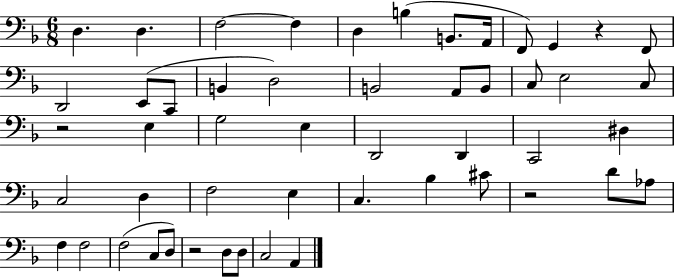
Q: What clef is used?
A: bass